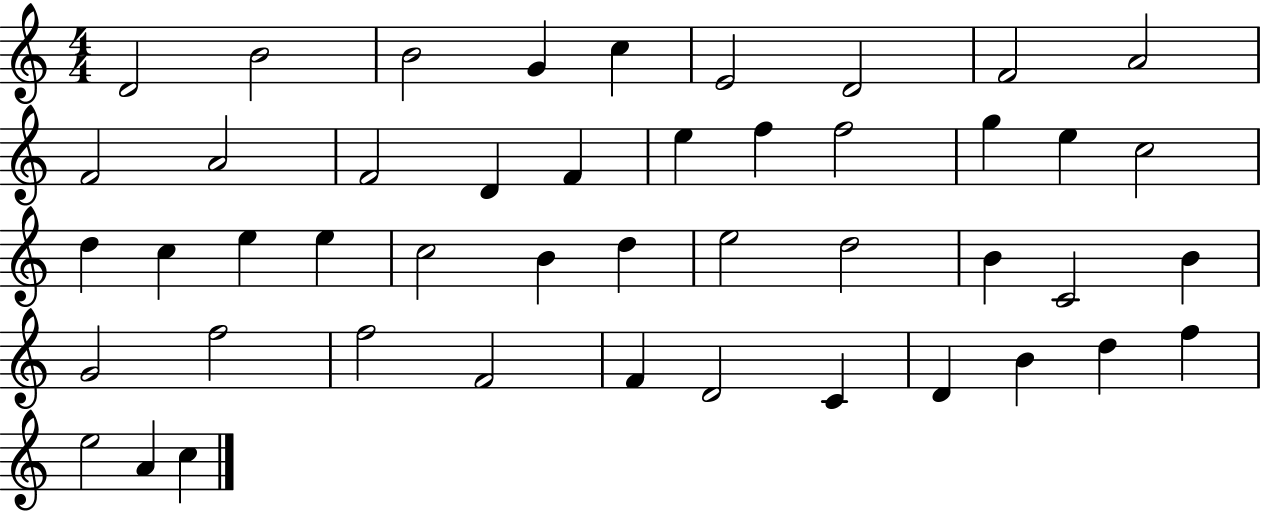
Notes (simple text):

D4/h B4/h B4/h G4/q C5/q E4/h D4/h F4/h A4/h F4/h A4/h F4/h D4/q F4/q E5/q F5/q F5/h G5/q E5/q C5/h D5/q C5/q E5/q E5/q C5/h B4/q D5/q E5/h D5/h B4/q C4/h B4/q G4/h F5/h F5/h F4/h F4/q D4/h C4/q D4/q B4/q D5/q F5/q E5/h A4/q C5/q